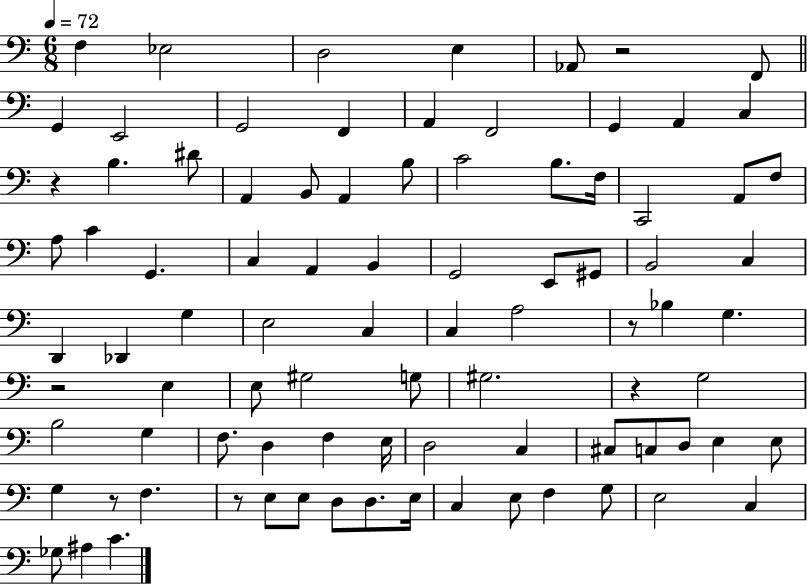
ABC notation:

X:1
T:
M:6/8
L:1/8
Q:1/4=72
K:C clef=bass
F,2 _E,4 | D,4 E,2 | _A,, z4 F,, ||
K:Am clef=bass
G,,2 E,,4 | G,,4 F,,2 | A,,2 F,,4 | G,,2 A,,2 C,2 |
z2 B,3 ^D | A,,2 B,, A,,2 B, | C4 B,3/2 F,/2 | C,,4 A,, F, |
A, C2 G,,3 | C,2 A,,2 B,,2 | G,,4 E,, ^G,, | B,,4 C,2 |
D,,2 _D,,2 G,2 | E,4 C,2 | C,2 A,4 | z _B,2 G,3 |
z4 E,2 | E, ^G,4 =G, | ^G,6 | z2 G,4 |
B,4 G,2 | F,3/2 D,2 F,2 E,/2 | D,4 C,2 | ^C, =C, D, E,2 E, |
G,2 z F,3 | z E, E, D, D,3/2 E,/2 | C,2 E, F,2 G, | E,4 C,2 |
_G, ^A,2 C3 |]